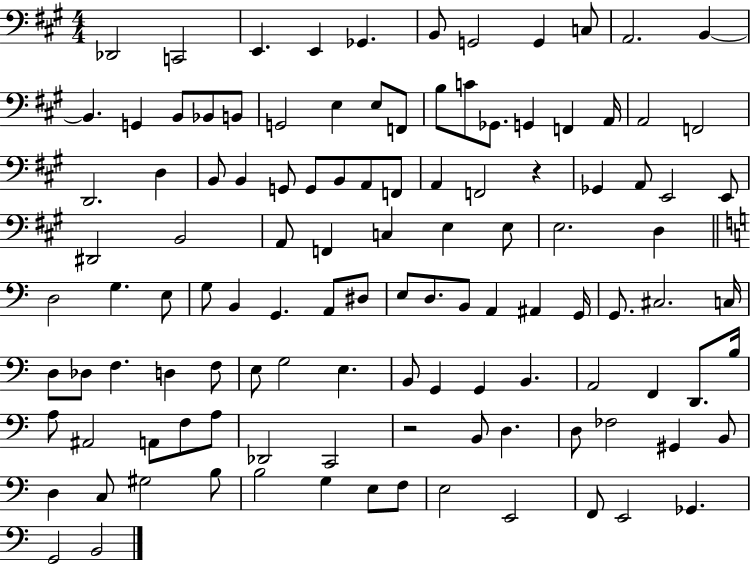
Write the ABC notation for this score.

X:1
T:
M:4/4
L:1/8
K:A clef=bass
_D,,4 =C,,4 | E,,3 E,,2 _G,,3 | B,, =G,,4 =G,,2 =C, | A,,6 B,,2- |
B,,3 =G,,2 B,, _B,, =B,, | =G,,4 E,2 E, =F,, | B, =C _G,,3/2 =G,,2 =F,,2 A,,/2 | A,,4 =F,,4 |
D,,6 D,2 | B,, B,,2 =G,, =G,, B,, A,, =F,, | A,,2 =F,,4 z2 | _G,,2 A,, E,,4 E,, |
^D,,4 B,,4 | A,, =F,,2 =C,2 E,2 E, | E,6 D,2 ||
K:Am clef=bass
D,4 G,3 E, | G, B,,2 G,,3 A,, ^D, | E, D,3/2 B,, A,,2 ^A,,2 G,,/2 | G,,3/2 ^C,6 =C,/2 |
D, _D, F,3 =D,2 F, | E, G,4 E,3 | B,, G,,2 G,,2 B,,3 | A,,4 F,,2 D,,3/2 B,/2 |
A, ^A,,4 =A,, F, =A, | _D,,4 C,,4 | z4 B,, D,3 | D, _F,4 ^G,,2 B,, |
D,2 C, ^G,4 B, | B,4 G,2 E, F, | E,4 E,,4 | F,, E,,4 _G,,3 |
G,,4 B,,4 |]